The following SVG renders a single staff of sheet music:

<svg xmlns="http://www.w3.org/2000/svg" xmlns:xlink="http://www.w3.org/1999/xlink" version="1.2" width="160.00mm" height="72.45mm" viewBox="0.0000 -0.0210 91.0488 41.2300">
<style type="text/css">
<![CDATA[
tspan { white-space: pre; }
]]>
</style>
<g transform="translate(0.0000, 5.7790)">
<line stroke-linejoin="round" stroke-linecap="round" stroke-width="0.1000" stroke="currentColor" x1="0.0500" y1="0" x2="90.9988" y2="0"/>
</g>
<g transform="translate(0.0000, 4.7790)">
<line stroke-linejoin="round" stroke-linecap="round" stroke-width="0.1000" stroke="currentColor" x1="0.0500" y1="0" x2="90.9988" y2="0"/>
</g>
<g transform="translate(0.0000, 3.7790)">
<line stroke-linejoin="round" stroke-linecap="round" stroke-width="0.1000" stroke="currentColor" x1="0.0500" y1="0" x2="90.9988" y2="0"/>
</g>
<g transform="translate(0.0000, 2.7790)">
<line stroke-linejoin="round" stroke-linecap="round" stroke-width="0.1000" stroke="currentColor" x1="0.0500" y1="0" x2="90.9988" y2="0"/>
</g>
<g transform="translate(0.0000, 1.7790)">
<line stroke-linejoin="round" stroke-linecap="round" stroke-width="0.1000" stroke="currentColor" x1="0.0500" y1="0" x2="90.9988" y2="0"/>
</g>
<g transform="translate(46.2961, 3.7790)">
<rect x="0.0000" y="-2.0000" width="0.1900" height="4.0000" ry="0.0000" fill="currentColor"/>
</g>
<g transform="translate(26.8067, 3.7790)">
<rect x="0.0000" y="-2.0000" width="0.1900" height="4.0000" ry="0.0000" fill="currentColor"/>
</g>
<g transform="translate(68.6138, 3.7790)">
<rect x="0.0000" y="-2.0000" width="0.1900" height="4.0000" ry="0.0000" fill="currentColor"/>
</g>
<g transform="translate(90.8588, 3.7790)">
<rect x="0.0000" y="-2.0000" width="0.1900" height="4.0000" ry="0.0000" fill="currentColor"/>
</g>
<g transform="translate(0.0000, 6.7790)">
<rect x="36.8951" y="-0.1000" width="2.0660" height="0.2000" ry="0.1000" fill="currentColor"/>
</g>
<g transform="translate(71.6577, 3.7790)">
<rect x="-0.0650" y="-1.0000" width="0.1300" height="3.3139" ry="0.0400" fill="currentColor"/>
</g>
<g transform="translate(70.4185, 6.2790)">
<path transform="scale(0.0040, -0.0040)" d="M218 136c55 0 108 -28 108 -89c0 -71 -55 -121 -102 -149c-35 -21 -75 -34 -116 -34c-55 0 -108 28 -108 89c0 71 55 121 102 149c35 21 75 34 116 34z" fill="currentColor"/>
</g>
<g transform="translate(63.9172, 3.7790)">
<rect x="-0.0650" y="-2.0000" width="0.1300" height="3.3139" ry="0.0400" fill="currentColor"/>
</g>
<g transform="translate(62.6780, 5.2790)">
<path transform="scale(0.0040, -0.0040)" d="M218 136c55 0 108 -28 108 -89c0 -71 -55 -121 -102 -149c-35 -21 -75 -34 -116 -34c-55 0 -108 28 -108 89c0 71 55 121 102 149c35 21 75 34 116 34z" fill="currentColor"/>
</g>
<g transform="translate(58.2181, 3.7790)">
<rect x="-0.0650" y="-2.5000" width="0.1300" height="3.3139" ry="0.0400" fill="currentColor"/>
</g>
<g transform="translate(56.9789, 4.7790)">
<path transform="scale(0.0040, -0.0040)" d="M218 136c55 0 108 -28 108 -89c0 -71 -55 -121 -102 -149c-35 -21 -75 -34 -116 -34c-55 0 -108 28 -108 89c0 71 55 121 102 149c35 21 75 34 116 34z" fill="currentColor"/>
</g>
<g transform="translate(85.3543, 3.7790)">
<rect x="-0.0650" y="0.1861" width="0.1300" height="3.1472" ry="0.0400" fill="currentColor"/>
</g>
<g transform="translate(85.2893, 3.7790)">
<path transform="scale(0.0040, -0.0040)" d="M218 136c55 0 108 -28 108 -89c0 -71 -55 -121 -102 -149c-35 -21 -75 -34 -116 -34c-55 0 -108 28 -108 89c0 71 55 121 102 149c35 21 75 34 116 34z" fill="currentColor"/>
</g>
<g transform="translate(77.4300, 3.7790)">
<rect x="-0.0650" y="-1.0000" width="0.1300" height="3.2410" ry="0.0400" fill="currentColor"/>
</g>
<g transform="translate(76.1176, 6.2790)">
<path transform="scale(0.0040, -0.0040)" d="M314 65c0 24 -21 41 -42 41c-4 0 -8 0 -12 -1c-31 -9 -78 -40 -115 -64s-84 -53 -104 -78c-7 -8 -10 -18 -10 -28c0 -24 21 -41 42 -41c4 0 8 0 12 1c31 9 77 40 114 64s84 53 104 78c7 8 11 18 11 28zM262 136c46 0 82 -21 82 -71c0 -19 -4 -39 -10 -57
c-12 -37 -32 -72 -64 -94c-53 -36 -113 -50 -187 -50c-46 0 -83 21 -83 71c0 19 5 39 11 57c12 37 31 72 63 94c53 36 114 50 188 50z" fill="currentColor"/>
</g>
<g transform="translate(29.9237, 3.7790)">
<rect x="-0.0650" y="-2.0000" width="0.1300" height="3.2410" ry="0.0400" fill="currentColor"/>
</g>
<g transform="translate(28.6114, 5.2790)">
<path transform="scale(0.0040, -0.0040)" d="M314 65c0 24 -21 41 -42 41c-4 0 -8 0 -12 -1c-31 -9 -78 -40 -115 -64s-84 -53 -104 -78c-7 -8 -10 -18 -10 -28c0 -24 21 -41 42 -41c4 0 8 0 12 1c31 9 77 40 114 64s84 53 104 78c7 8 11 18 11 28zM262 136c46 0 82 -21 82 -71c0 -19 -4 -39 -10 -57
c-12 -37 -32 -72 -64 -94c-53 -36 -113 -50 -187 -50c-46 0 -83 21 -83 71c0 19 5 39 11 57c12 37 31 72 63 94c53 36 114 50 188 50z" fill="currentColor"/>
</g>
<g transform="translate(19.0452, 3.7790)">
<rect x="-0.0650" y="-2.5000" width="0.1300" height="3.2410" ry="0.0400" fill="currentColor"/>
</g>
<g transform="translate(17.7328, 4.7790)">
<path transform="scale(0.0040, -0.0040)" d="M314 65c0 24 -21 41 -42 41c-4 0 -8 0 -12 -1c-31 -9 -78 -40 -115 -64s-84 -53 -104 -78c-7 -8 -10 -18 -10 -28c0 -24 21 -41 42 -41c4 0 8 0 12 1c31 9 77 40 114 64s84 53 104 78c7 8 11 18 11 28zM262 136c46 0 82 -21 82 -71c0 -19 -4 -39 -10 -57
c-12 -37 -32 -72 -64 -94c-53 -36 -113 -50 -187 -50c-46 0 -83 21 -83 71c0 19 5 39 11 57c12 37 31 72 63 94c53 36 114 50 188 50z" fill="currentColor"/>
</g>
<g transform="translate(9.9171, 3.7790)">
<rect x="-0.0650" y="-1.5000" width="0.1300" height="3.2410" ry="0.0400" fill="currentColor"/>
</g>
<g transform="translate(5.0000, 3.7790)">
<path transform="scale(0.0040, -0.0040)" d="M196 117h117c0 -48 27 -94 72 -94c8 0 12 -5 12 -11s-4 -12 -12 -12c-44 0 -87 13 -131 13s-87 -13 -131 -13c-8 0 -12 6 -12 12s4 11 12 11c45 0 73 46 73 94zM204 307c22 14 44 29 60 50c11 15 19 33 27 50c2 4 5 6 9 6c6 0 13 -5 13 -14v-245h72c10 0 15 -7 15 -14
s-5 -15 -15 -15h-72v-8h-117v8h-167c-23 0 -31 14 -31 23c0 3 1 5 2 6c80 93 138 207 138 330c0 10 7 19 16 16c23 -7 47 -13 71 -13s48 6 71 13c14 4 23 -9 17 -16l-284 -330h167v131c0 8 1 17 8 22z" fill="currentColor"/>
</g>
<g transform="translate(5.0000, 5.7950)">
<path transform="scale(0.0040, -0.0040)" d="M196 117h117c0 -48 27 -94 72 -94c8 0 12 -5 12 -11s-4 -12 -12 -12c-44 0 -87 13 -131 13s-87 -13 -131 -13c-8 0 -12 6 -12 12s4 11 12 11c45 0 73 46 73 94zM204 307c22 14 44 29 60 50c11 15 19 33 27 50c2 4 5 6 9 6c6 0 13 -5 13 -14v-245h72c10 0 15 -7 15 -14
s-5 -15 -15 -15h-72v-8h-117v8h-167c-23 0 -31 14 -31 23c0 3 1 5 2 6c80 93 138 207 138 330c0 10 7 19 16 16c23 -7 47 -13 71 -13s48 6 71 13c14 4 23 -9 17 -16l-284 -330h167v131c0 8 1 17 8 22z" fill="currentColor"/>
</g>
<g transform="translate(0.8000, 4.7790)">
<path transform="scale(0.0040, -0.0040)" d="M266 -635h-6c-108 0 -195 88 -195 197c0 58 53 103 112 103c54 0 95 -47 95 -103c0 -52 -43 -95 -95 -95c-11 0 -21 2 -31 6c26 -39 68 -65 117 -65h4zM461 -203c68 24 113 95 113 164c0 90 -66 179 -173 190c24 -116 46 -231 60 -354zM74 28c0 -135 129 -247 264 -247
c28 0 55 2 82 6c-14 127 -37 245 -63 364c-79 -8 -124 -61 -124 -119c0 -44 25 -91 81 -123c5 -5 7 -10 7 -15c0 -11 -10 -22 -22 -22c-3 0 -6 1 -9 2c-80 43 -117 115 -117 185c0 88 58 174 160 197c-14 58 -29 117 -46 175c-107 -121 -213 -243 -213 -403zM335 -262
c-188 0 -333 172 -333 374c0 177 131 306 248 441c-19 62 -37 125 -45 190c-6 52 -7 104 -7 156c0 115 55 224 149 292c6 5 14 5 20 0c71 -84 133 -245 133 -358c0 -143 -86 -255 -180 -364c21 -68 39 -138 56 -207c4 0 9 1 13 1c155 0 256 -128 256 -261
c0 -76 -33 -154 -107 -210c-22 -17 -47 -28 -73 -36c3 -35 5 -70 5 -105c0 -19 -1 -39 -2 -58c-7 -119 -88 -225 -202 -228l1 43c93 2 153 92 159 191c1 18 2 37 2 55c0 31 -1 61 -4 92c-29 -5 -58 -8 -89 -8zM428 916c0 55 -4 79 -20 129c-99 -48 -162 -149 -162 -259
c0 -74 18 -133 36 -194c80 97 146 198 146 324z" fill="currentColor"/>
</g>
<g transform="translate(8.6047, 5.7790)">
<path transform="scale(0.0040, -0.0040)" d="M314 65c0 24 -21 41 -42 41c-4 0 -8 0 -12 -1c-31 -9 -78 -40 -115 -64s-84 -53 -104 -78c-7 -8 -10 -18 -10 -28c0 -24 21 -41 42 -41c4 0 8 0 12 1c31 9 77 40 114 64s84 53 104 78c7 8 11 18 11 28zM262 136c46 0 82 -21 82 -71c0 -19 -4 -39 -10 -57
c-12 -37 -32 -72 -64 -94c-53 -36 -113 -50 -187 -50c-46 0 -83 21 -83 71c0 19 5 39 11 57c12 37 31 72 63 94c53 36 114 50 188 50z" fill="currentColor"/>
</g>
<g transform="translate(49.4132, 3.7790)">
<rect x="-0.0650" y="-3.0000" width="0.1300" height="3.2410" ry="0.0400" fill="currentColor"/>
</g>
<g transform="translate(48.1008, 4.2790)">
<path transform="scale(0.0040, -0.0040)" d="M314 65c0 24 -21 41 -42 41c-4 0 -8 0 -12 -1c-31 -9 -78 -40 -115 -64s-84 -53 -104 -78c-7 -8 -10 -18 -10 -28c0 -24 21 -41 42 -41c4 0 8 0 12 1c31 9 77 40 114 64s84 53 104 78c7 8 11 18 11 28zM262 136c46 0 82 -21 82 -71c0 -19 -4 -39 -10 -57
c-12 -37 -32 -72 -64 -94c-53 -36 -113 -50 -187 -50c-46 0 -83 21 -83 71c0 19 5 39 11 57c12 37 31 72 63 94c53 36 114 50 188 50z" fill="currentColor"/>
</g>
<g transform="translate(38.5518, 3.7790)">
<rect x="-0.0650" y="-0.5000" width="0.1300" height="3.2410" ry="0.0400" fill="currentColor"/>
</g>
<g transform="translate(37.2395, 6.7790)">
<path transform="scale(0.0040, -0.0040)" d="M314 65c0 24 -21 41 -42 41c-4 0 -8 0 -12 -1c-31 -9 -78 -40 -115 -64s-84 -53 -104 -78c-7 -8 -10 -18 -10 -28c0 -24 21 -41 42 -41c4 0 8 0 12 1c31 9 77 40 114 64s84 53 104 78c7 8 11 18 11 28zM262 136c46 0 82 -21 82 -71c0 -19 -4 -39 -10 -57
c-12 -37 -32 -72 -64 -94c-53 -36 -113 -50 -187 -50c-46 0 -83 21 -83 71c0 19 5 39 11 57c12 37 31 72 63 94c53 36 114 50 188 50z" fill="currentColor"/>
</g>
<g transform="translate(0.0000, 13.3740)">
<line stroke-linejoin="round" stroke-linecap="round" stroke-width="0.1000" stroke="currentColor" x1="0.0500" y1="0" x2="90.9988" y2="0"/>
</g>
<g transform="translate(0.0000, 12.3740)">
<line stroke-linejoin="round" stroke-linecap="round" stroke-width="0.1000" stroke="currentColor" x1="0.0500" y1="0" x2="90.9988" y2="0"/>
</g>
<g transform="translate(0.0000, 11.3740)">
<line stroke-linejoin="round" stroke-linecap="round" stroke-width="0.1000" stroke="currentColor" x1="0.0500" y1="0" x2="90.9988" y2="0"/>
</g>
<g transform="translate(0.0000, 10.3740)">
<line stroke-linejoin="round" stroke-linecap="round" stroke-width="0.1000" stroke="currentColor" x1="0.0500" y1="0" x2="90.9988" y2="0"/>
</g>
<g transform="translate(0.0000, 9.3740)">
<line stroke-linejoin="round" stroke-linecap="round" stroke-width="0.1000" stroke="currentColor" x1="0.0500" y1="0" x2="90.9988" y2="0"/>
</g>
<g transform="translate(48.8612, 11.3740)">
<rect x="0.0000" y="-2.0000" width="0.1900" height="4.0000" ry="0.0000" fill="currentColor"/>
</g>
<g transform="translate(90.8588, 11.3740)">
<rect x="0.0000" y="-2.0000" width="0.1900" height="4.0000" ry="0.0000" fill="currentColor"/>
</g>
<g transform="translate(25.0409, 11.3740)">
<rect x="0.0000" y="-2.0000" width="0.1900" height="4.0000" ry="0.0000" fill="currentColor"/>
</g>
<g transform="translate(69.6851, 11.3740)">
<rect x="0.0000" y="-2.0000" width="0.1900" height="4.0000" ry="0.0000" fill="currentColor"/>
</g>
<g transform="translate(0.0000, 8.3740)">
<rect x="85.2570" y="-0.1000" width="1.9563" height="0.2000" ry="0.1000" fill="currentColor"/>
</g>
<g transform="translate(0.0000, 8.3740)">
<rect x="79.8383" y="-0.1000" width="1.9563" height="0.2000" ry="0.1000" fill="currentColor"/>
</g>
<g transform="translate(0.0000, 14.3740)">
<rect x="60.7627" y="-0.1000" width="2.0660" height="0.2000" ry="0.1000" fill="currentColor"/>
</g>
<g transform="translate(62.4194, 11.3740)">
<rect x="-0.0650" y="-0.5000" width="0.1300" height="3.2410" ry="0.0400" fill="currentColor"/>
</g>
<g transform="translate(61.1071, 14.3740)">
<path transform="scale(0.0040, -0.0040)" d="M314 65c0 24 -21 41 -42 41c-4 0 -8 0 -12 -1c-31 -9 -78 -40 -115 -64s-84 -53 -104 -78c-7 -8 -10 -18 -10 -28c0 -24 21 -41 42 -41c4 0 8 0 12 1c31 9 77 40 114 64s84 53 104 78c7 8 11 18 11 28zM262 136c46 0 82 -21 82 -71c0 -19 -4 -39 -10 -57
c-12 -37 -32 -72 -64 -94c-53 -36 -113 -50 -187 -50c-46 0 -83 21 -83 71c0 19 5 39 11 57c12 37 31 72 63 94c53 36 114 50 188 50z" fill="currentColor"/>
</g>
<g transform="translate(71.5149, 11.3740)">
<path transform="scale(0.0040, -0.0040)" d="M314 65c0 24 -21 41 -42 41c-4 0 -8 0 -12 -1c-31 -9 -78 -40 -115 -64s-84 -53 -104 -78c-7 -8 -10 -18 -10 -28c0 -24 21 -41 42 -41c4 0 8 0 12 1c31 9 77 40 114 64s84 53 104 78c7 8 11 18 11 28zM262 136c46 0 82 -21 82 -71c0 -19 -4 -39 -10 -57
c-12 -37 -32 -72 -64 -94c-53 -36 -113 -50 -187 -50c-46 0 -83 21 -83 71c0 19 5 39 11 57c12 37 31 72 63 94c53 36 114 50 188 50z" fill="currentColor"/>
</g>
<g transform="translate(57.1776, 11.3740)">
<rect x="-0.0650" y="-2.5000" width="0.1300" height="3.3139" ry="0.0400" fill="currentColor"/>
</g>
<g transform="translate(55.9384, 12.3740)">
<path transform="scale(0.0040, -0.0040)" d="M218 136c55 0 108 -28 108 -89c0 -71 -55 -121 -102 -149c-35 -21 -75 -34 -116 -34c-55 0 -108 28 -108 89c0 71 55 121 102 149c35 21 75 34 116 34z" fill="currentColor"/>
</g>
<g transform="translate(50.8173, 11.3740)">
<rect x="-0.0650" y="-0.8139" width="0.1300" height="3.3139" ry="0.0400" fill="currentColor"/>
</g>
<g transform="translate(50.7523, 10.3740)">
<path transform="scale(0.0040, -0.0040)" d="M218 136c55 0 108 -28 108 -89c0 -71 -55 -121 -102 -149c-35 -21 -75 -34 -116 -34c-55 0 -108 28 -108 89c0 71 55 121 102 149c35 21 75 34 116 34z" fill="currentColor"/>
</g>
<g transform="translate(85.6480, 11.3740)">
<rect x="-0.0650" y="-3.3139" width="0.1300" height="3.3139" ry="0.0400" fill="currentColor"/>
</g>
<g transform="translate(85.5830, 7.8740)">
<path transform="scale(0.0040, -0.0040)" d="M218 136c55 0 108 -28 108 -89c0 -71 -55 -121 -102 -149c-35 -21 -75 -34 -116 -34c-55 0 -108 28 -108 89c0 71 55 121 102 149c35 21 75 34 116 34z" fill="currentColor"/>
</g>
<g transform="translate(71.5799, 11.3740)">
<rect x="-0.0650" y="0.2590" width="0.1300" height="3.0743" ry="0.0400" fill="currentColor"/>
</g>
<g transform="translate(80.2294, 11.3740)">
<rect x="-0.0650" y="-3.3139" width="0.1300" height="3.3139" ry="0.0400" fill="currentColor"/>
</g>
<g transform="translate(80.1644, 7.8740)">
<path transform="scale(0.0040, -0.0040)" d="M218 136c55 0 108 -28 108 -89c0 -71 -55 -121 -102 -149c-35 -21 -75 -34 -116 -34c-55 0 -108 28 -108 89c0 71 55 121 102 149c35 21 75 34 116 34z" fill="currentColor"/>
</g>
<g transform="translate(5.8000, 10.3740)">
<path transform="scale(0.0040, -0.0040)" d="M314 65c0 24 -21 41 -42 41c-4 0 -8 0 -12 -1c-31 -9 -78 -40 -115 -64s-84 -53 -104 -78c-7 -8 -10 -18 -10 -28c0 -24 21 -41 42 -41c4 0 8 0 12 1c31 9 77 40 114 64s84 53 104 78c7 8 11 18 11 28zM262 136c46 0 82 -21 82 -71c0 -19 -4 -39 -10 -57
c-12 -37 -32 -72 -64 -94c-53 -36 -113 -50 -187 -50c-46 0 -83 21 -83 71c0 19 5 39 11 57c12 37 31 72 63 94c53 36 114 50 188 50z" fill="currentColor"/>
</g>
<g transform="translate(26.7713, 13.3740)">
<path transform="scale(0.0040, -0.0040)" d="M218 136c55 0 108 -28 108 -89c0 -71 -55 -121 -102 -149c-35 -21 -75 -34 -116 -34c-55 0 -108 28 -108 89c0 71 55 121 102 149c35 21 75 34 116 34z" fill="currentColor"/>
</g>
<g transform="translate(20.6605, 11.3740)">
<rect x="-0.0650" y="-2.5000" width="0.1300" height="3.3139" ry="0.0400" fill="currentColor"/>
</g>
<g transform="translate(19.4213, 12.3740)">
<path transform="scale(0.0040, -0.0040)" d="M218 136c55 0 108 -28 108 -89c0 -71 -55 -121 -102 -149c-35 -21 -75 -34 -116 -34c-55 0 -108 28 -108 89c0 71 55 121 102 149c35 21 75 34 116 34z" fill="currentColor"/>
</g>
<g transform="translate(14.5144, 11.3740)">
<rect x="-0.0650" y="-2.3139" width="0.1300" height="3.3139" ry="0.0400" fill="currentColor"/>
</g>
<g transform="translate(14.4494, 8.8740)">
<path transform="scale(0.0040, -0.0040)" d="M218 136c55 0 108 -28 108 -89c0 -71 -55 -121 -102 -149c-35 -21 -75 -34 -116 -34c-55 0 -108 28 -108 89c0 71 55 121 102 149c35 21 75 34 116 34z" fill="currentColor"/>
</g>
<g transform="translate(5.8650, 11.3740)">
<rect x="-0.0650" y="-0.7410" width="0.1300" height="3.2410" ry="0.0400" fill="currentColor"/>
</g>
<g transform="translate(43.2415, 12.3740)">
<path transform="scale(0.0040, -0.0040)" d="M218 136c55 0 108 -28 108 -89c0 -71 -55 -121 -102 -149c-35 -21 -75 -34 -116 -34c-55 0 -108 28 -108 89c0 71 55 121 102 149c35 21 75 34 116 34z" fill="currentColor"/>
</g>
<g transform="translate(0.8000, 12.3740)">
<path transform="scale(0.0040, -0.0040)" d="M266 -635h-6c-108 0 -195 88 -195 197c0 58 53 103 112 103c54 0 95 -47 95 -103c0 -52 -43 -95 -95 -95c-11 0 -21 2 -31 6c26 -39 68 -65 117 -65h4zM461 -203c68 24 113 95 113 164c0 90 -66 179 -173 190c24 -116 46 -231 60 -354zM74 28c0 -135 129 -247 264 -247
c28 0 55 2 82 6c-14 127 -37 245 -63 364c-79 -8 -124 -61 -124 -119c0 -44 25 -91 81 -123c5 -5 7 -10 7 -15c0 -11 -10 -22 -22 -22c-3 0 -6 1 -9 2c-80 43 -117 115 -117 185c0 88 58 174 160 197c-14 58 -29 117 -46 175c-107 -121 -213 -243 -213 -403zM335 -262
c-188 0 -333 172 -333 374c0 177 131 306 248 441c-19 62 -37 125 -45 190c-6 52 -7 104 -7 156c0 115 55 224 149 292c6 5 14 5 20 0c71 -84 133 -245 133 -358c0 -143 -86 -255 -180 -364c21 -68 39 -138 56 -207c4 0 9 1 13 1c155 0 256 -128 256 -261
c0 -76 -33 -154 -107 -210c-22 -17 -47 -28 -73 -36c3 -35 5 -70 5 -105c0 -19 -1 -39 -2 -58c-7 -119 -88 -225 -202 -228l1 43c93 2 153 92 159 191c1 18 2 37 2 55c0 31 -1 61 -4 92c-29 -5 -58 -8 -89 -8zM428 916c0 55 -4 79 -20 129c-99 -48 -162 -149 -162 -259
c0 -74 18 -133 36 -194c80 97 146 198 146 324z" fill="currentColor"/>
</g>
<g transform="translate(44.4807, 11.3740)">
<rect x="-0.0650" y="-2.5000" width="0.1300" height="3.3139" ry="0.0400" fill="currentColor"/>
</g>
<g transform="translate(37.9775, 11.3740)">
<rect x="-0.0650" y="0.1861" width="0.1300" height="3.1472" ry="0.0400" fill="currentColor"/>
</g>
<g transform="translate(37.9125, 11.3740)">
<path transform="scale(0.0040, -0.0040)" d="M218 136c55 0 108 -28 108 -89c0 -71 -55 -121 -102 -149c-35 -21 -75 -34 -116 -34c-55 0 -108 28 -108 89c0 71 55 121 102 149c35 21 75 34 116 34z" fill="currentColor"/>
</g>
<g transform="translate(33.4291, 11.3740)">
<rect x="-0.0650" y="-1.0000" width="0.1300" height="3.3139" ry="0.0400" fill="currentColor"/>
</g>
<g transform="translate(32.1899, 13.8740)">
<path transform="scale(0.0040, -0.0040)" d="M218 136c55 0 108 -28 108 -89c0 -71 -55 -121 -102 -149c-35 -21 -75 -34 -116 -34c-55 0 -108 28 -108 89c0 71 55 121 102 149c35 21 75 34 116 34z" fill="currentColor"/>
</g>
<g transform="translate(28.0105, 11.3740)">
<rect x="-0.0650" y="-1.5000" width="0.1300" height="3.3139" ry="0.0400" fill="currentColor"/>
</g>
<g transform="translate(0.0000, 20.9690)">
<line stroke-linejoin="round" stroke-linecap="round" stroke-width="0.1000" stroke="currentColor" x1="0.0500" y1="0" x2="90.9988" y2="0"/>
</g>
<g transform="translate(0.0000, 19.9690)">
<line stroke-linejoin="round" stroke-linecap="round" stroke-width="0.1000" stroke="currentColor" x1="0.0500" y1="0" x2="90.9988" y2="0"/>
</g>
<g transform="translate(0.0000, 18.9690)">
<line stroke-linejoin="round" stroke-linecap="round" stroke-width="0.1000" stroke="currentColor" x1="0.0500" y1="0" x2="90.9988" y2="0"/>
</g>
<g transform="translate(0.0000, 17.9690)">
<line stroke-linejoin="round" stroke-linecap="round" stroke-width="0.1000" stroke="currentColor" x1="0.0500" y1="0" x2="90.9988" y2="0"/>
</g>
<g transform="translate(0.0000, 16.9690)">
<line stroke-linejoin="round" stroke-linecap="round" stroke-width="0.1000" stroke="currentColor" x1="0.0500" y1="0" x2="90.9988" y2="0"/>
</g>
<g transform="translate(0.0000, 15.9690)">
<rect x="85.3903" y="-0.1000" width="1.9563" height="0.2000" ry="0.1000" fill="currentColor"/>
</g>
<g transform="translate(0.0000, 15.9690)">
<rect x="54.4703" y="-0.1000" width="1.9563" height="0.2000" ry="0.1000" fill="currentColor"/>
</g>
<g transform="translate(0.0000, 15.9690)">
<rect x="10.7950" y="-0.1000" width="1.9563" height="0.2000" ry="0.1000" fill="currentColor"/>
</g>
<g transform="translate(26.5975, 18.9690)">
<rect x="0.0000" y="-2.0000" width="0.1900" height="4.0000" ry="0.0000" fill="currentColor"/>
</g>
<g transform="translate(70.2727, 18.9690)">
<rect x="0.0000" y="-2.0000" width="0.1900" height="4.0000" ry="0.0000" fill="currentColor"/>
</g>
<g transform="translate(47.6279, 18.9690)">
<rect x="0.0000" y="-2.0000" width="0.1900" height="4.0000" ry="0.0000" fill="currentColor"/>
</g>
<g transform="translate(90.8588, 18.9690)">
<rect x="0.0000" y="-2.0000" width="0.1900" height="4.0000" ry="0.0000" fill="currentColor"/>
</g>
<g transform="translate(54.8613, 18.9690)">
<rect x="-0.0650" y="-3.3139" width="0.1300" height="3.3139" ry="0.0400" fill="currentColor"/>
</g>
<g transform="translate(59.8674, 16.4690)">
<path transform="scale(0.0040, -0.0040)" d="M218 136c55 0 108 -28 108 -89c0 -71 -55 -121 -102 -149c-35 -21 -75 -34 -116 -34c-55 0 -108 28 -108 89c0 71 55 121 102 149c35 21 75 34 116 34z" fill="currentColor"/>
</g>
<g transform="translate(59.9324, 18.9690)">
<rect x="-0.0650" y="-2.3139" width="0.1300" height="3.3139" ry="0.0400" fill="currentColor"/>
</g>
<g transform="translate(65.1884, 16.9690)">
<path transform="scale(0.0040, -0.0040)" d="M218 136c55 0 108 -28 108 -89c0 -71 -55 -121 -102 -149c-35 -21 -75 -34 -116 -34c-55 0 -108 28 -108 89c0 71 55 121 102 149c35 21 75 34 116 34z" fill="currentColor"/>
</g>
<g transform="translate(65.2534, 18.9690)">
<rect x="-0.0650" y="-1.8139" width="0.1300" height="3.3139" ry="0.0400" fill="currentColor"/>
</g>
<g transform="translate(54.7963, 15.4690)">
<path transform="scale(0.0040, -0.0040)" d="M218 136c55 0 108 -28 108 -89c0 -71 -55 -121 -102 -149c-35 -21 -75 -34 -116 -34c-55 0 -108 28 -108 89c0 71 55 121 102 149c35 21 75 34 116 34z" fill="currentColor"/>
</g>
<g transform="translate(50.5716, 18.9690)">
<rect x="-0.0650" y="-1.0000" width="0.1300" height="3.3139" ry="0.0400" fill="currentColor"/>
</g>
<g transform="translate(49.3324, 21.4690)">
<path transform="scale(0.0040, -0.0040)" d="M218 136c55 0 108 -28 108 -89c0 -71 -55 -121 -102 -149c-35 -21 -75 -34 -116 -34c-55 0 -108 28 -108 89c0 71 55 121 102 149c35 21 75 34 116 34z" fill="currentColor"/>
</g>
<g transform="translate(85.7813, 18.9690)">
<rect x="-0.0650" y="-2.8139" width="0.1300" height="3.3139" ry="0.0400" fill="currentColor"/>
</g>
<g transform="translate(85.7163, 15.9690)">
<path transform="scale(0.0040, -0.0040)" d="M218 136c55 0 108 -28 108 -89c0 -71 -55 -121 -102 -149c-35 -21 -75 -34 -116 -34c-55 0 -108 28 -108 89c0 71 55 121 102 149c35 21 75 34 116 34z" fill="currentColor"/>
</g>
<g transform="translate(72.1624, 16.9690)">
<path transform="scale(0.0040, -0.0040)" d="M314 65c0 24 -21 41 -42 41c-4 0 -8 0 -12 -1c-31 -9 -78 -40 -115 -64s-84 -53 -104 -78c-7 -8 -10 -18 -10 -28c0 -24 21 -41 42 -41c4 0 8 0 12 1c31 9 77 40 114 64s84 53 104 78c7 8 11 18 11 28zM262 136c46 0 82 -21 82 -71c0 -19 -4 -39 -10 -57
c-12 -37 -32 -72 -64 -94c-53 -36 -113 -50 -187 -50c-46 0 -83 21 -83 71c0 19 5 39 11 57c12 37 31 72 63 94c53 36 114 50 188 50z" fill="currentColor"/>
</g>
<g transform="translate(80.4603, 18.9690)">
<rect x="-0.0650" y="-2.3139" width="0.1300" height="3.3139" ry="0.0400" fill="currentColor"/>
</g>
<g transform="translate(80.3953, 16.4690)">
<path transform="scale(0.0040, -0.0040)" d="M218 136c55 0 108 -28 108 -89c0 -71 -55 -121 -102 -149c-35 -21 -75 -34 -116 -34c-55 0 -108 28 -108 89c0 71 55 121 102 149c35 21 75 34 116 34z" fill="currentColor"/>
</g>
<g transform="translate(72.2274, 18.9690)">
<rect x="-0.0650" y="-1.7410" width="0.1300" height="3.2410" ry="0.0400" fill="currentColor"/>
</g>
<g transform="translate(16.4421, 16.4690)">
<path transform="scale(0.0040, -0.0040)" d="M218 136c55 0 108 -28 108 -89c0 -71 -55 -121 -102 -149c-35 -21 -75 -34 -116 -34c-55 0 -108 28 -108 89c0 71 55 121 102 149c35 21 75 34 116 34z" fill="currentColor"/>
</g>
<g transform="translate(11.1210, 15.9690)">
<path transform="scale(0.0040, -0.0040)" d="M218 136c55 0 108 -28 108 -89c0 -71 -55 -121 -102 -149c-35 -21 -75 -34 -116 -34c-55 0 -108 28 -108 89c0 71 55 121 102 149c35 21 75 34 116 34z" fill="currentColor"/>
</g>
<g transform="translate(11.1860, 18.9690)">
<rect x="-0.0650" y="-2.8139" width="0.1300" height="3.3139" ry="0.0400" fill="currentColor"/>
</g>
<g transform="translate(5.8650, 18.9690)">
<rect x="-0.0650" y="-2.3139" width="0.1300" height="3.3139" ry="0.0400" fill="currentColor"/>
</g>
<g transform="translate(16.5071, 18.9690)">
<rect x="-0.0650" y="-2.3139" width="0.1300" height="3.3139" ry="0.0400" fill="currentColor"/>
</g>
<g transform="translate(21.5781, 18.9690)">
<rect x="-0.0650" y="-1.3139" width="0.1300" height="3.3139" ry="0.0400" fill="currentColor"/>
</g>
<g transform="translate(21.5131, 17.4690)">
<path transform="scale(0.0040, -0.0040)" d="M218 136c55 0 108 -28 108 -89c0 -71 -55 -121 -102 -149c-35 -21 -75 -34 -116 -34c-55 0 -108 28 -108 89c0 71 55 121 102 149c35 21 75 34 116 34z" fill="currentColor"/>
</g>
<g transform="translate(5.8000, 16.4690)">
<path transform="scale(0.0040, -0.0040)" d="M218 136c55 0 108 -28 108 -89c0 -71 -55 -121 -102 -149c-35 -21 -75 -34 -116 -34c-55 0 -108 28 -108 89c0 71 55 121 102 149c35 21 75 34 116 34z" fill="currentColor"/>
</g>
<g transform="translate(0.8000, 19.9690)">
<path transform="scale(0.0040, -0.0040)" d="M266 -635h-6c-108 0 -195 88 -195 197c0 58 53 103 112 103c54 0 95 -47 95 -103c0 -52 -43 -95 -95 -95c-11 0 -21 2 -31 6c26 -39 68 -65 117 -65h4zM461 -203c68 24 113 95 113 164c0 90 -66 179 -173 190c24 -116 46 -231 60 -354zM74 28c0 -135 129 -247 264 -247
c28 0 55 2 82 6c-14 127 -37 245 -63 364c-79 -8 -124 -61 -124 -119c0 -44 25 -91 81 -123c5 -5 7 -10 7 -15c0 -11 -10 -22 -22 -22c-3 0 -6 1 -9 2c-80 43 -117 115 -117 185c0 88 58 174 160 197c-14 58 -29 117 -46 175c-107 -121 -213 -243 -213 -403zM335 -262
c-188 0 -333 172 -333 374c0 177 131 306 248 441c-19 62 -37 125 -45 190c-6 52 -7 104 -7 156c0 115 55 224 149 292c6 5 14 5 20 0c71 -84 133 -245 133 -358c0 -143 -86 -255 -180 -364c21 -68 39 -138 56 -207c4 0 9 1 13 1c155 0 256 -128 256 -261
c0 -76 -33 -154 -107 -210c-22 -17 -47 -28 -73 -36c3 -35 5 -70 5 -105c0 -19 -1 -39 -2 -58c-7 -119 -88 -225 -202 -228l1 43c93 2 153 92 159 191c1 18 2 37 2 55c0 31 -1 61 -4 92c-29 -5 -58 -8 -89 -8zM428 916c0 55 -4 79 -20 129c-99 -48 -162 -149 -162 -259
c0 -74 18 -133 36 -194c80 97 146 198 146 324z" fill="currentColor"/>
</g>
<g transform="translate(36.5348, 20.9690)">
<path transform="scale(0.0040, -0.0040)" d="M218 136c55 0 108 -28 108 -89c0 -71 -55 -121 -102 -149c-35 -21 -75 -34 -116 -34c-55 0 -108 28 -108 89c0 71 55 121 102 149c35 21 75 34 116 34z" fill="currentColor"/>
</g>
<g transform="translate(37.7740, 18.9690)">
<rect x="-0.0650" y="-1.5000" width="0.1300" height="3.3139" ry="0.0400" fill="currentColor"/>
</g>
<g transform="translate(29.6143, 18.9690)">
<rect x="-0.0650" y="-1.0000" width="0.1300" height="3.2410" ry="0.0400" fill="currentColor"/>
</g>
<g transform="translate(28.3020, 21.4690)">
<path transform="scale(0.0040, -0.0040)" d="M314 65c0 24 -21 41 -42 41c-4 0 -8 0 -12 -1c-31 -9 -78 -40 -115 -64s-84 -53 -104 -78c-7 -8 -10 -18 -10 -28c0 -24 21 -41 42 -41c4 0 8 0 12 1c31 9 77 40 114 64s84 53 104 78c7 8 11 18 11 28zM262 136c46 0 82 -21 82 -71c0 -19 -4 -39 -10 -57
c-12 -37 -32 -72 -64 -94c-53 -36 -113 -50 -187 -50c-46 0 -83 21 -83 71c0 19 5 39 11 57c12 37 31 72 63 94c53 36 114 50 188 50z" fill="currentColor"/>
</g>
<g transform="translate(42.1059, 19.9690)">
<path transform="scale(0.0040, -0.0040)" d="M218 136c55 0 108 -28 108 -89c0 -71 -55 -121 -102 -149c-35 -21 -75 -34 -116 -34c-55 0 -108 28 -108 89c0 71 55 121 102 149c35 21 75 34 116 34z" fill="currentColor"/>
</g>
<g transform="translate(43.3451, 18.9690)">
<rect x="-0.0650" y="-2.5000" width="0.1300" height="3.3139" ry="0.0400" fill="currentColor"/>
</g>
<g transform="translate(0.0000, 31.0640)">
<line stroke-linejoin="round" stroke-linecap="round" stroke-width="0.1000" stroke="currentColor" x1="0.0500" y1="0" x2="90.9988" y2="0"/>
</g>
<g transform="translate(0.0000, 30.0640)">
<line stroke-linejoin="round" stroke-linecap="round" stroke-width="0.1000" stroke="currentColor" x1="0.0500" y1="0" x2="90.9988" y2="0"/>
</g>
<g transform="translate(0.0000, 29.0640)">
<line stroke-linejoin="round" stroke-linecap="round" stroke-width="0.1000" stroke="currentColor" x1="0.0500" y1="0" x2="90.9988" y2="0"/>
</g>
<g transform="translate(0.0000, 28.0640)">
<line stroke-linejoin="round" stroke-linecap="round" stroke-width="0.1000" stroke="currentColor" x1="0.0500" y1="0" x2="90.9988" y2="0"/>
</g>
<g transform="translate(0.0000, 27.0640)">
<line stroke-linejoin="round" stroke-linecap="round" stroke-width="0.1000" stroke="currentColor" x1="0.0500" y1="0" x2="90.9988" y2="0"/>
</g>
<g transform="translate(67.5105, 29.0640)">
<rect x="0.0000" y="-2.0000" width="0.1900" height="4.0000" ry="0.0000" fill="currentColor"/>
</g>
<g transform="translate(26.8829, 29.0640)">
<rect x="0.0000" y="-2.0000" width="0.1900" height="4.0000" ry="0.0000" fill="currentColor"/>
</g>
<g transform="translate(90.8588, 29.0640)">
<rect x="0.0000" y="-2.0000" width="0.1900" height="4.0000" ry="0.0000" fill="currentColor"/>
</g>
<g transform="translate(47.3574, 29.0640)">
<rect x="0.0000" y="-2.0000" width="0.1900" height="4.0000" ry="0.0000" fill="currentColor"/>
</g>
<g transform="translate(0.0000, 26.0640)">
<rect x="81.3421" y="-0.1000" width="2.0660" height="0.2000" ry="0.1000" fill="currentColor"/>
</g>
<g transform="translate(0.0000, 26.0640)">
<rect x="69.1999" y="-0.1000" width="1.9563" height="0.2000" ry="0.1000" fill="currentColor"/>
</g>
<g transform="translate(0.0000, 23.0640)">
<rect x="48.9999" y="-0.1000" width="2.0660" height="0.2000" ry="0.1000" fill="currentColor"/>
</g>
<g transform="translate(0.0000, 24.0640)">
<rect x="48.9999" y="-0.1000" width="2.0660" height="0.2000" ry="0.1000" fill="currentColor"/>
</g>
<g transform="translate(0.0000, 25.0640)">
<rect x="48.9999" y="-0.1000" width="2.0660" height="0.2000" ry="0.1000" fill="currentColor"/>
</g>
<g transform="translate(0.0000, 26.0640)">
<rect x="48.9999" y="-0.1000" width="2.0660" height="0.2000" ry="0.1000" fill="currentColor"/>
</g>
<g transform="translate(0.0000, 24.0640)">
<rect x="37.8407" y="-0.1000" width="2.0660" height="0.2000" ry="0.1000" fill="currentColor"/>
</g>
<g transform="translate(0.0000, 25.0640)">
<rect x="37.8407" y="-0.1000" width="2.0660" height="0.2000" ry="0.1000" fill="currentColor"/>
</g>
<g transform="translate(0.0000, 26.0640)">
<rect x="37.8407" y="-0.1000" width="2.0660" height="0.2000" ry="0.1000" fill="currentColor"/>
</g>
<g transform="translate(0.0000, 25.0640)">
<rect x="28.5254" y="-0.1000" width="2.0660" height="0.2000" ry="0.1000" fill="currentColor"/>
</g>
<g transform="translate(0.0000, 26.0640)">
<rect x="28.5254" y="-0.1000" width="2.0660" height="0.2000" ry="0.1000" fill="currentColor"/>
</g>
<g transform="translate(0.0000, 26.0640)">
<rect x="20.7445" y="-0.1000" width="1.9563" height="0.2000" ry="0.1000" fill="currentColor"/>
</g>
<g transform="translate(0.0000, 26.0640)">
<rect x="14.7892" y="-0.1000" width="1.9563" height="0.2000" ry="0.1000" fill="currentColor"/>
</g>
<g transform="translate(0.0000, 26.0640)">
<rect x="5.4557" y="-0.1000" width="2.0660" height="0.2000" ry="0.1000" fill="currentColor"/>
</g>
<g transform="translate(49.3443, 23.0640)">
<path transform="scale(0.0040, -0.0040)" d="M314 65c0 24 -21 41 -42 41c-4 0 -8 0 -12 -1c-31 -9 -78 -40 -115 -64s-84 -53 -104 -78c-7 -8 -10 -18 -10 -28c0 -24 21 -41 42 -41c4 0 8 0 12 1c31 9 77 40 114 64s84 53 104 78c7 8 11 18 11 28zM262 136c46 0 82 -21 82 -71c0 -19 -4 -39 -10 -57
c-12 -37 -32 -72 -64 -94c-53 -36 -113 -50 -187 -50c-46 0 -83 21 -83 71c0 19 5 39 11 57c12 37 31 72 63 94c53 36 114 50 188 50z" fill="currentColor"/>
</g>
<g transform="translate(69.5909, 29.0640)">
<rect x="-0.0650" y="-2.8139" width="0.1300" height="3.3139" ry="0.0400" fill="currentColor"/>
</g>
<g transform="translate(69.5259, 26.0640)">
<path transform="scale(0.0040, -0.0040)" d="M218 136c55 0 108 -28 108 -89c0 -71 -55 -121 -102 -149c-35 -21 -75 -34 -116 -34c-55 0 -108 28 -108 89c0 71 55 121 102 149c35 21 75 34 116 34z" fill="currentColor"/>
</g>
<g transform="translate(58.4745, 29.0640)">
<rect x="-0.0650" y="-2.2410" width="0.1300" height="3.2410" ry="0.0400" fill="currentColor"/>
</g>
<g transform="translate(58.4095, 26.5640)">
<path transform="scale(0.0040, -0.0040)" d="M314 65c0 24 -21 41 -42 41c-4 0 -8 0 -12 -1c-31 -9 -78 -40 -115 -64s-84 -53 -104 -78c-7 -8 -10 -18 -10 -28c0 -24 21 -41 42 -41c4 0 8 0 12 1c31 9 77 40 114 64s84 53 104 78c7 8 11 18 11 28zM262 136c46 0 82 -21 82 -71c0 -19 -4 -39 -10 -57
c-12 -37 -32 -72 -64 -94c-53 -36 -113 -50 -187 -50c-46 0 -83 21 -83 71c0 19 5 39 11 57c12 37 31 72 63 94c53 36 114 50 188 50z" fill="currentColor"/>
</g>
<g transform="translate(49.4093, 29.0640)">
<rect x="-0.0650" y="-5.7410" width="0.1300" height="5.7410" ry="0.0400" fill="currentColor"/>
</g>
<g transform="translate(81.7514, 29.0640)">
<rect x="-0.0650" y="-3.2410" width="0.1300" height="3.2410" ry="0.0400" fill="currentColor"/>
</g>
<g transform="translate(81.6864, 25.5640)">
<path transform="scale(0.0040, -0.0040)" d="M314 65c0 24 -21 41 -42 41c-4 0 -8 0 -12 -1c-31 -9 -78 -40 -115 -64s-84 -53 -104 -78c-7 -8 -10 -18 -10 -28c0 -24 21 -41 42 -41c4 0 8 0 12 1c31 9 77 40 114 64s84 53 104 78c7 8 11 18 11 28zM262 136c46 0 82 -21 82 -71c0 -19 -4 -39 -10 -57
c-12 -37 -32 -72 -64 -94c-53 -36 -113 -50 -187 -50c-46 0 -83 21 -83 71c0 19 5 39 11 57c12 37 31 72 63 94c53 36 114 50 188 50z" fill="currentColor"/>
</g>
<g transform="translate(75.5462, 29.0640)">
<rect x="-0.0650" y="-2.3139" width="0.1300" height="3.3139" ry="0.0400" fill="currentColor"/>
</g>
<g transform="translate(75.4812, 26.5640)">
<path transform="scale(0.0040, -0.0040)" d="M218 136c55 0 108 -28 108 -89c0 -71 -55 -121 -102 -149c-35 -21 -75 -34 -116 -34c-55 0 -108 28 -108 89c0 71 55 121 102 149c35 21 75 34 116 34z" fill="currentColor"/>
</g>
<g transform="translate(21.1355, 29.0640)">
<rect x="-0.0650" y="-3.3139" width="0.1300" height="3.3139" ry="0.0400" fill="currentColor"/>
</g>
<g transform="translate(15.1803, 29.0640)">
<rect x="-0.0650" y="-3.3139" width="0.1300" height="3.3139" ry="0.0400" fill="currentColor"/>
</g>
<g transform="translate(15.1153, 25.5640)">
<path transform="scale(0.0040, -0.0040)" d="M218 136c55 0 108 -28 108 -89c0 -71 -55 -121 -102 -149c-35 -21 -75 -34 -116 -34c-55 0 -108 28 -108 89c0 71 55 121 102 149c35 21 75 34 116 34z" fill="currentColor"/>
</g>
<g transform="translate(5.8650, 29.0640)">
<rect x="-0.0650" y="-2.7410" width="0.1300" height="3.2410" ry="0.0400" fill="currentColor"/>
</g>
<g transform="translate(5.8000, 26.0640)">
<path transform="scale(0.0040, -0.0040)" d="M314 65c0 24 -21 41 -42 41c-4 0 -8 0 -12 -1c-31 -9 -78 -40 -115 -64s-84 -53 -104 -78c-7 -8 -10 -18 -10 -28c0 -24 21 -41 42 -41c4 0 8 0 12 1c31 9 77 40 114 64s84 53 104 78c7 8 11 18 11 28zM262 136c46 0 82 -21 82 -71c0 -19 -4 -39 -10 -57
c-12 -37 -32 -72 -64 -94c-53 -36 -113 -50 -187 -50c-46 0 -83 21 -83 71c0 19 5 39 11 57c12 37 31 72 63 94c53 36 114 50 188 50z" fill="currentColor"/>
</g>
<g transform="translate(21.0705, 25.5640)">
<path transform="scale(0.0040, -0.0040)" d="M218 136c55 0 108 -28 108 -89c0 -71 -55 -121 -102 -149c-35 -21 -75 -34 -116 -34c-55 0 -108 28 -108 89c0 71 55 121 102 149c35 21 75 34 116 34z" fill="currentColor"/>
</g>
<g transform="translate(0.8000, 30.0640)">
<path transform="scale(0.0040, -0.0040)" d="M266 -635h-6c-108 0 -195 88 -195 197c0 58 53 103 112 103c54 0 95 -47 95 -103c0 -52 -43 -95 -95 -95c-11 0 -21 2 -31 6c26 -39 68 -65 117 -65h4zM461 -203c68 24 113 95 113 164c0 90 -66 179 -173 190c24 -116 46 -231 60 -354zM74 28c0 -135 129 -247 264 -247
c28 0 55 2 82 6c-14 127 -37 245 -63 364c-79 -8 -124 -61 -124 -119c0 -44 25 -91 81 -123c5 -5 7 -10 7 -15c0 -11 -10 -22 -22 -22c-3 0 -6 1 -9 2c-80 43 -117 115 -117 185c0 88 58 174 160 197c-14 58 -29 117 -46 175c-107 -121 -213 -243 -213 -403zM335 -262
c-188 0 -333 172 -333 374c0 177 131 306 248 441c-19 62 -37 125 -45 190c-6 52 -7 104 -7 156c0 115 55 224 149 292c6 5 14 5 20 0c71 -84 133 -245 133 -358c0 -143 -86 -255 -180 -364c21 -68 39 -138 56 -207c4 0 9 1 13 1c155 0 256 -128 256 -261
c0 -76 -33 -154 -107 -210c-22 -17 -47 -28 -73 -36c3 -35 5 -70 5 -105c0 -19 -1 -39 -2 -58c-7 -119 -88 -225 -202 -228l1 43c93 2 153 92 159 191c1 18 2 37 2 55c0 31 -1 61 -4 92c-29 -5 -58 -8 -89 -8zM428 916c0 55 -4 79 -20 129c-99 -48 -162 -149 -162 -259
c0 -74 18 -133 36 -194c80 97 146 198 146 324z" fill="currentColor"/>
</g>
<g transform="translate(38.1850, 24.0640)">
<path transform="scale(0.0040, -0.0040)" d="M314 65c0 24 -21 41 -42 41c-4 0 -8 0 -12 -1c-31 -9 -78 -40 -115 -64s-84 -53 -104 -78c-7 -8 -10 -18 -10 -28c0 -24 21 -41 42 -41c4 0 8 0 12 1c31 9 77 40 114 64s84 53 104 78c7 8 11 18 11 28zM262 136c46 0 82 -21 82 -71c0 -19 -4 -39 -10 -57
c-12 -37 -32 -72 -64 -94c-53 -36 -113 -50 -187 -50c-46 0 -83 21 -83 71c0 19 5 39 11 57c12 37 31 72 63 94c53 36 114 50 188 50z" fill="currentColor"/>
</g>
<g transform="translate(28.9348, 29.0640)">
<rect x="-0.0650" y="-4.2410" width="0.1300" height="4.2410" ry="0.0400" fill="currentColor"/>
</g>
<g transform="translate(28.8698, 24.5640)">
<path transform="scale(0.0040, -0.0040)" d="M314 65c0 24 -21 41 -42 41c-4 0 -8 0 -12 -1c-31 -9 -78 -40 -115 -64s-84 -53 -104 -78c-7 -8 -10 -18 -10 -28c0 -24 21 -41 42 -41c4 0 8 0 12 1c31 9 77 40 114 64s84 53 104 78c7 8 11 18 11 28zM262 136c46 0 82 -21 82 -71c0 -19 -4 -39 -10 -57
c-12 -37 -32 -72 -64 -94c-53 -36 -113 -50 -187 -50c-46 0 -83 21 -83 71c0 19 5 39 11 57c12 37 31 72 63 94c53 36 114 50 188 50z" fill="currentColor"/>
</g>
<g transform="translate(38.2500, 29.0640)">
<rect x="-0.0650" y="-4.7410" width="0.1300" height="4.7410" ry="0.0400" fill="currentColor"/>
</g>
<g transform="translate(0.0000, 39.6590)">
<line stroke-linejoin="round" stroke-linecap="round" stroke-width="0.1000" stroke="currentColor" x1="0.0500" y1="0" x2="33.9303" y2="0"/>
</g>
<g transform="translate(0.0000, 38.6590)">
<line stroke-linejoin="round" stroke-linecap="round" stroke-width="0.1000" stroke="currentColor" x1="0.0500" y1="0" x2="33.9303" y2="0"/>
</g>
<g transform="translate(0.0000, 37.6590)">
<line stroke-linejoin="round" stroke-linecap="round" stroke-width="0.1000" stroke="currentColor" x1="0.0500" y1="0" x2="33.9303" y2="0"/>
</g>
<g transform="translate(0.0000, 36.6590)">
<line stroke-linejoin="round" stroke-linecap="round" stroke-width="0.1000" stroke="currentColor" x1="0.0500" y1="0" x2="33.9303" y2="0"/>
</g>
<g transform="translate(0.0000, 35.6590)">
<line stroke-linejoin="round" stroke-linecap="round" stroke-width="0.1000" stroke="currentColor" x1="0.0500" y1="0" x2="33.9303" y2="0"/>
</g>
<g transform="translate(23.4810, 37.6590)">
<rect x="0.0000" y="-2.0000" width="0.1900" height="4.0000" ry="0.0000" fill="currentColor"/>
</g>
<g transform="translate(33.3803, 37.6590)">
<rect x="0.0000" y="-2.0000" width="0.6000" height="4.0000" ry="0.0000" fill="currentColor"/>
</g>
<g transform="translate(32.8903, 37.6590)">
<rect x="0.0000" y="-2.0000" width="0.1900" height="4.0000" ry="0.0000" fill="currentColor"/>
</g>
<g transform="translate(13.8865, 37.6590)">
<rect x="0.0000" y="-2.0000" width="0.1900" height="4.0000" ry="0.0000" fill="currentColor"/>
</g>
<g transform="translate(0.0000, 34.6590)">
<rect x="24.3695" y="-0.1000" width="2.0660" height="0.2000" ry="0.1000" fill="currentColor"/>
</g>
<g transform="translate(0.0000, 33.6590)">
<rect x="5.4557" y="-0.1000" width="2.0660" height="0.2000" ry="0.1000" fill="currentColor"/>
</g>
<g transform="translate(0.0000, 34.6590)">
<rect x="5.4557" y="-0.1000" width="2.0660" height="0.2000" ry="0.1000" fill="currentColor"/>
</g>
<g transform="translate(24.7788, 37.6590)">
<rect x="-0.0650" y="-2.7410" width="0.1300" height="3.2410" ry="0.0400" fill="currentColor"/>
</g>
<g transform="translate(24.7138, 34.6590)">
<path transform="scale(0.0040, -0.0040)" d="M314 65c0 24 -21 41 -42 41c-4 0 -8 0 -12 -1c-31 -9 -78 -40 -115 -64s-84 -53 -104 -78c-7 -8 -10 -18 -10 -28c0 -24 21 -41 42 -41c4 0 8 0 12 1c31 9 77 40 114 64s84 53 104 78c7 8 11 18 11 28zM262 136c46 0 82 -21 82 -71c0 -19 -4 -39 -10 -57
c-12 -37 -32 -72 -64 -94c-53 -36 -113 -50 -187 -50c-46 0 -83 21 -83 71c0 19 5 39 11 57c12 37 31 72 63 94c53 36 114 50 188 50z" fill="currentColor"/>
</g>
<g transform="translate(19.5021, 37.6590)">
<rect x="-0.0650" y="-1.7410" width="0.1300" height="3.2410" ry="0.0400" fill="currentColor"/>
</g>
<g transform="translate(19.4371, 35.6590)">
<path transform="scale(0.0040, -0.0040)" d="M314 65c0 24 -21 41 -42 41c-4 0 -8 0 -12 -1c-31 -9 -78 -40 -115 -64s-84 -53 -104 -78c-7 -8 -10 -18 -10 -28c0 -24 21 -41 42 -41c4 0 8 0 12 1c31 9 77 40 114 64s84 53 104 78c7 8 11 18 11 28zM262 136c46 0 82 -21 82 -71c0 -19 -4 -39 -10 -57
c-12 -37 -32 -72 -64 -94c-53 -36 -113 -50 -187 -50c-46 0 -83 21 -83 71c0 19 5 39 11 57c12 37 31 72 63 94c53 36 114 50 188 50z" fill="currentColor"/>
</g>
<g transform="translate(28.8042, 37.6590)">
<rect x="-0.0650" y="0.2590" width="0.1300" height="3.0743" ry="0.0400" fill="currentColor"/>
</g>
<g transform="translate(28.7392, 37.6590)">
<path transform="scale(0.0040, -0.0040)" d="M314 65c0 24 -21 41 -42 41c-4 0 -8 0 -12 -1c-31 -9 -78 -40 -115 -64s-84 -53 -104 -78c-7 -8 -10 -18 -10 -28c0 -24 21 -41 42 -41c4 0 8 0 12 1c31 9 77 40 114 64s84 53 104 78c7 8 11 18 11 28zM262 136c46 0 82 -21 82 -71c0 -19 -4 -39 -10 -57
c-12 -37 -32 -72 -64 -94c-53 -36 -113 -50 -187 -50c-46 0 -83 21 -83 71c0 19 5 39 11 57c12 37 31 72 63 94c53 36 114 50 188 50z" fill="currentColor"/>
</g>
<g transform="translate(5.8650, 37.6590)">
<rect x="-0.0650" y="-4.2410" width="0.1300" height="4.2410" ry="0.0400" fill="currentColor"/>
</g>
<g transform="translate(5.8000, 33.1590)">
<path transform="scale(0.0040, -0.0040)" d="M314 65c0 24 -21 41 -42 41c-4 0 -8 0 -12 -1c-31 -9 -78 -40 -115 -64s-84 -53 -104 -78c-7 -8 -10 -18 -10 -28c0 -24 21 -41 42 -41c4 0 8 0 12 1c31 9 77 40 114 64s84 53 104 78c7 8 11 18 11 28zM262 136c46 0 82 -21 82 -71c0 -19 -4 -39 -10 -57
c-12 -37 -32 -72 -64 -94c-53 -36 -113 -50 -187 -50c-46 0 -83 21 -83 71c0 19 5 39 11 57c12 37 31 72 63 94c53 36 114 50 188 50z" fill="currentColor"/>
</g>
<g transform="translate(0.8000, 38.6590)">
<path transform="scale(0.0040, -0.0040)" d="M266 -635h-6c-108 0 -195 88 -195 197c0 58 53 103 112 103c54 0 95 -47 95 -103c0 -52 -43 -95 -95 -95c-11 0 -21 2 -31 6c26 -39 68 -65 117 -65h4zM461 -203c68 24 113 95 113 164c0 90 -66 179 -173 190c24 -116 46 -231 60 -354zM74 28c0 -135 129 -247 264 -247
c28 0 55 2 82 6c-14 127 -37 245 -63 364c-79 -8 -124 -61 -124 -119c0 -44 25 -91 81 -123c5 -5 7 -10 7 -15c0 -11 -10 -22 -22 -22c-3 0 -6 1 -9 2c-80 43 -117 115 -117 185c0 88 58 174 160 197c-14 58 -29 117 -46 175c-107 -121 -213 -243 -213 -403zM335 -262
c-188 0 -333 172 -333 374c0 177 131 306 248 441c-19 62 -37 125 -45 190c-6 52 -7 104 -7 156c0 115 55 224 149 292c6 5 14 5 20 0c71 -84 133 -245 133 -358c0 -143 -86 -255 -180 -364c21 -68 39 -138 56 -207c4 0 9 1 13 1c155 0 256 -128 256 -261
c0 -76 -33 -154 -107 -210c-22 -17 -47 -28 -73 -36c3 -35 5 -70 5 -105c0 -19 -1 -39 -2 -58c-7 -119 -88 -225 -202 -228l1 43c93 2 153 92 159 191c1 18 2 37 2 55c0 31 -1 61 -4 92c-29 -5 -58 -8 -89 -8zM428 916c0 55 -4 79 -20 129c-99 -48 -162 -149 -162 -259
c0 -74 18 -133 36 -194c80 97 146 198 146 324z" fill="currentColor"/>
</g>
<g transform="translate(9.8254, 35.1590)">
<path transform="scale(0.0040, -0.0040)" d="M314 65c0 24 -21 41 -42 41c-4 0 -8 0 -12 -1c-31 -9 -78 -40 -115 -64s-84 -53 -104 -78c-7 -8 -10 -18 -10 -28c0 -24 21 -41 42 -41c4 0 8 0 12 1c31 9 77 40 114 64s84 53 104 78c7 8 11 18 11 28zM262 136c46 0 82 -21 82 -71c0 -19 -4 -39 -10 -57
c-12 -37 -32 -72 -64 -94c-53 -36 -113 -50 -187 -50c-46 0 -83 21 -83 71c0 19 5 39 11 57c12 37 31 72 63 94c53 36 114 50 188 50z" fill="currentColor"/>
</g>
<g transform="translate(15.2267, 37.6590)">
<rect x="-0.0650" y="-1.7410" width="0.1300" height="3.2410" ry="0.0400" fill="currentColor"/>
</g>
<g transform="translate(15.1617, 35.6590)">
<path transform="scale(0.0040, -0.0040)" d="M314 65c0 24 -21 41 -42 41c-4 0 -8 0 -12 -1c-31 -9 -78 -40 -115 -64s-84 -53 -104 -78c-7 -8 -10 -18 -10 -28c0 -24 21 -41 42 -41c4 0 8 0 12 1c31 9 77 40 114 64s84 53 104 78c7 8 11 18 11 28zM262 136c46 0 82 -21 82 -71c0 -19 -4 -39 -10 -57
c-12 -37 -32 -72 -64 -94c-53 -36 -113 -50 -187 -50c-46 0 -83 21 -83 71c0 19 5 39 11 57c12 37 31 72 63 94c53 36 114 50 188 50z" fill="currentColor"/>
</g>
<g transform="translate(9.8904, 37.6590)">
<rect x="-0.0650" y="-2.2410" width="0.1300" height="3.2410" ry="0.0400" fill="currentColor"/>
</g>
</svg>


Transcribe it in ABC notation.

X:1
T:
M:4/4
L:1/8
K:C
E4 G4 | F4 C4 | A4 G2 F2 | D2 D4 B2 |
d4 g2 G2 | E2 D2 B2 G2 | d2 G2 C4 | B4 b2 b2 |
g2 a2 g2 e2 | D4 E2 G2 | D2 b2 g2 f2 | f4 g2 a2 |
a4 b2 b2 | d'4 e'4 | g'4 g4 | a2 g2 b4 |
d'4 g4 | f4 f4 | a4 B4 |]